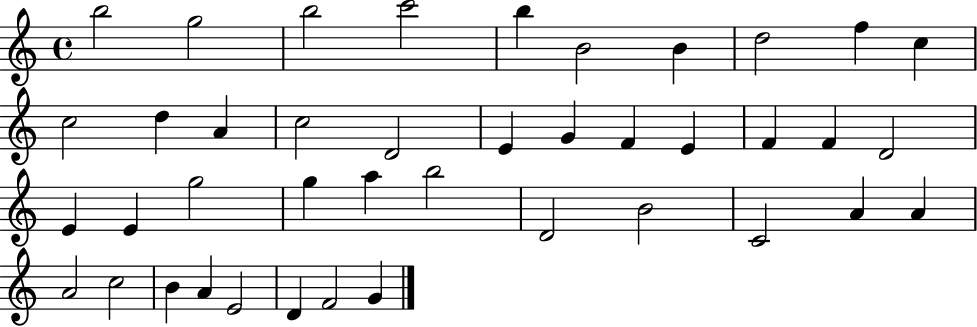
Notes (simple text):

B5/h G5/h B5/h C6/h B5/q B4/h B4/q D5/h F5/q C5/q C5/h D5/q A4/q C5/h D4/h E4/q G4/q F4/q E4/q F4/q F4/q D4/h E4/q E4/q G5/h G5/q A5/q B5/h D4/h B4/h C4/h A4/q A4/q A4/h C5/h B4/q A4/q E4/h D4/q F4/h G4/q